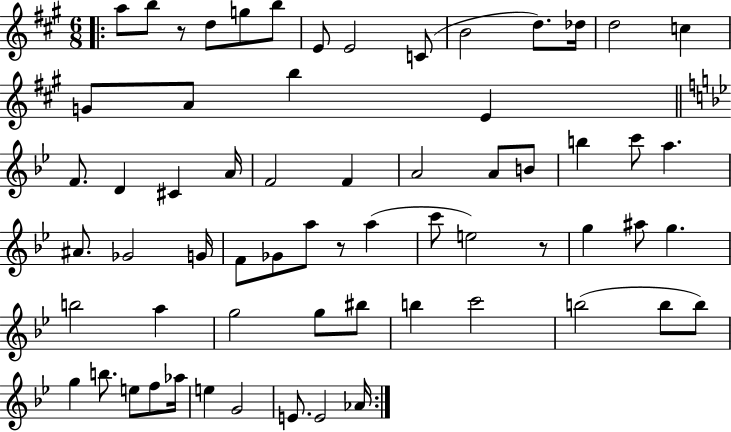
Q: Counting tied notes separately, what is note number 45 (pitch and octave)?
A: G5